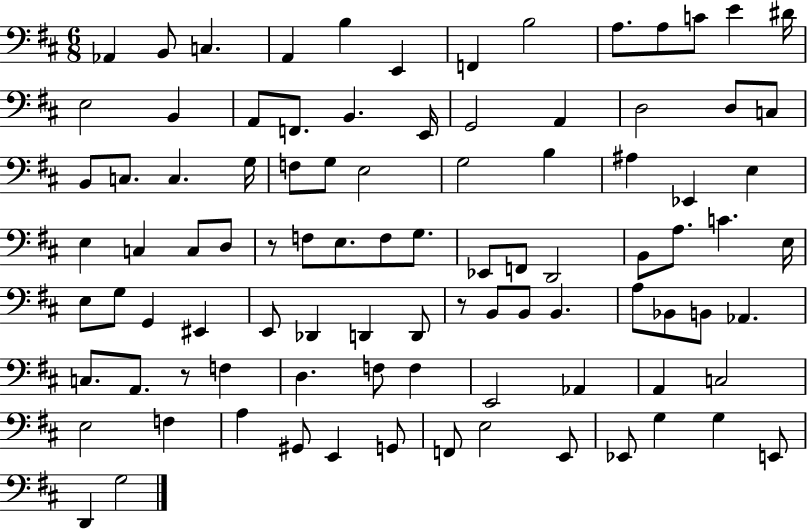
Ab2/q B2/e C3/q. A2/q B3/q E2/q F2/q B3/h A3/e. A3/e C4/e E4/q D#4/s E3/h B2/q A2/e F2/e. B2/q. E2/s G2/h A2/q D3/h D3/e C3/e B2/e C3/e. C3/q. G3/s F3/e G3/e E3/h G3/h B3/q A#3/q Eb2/q E3/q E3/q C3/q C3/e D3/e R/e F3/e E3/e. F3/e G3/e. Eb2/e F2/e D2/h B2/e A3/e. C4/q. E3/s E3/e G3/e G2/q E#2/q E2/e Db2/q D2/q D2/e R/e B2/e B2/e B2/q. A3/e Bb2/e B2/e Ab2/q. C3/e. A2/e. R/e F3/q D3/q. F3/e F3/q E2/h Ab2/q A2/q C3/h E3/h F3/q A3/q G#2/e E2/q G2/e F2/e E3/h E2/e Eb2/e G3/q G3/q E2/e D2/q G3/h